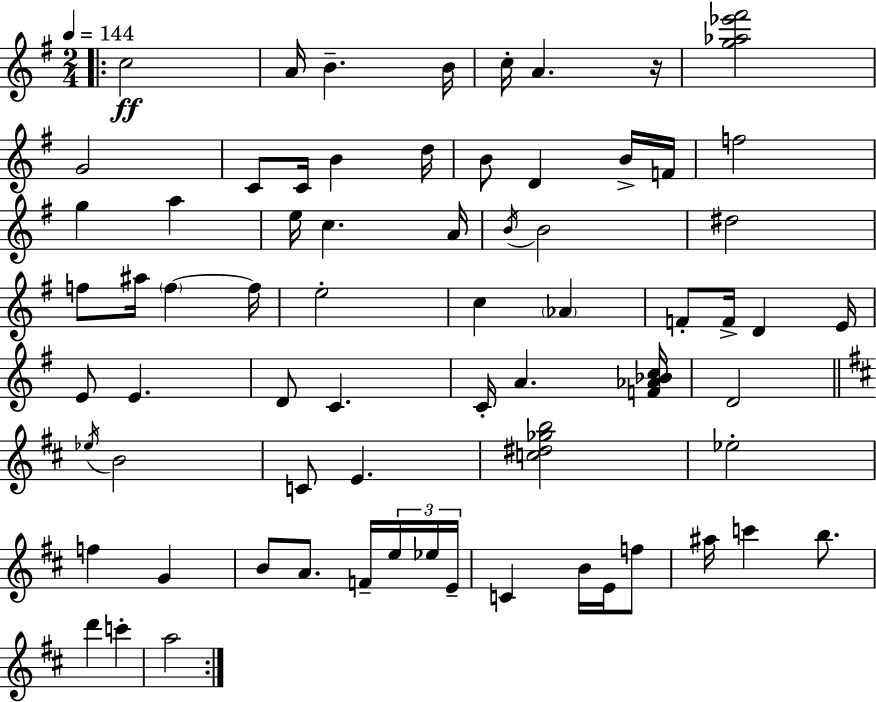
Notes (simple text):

C5/h A4/s B4/q. B4/s C5/s A4/q. R/s [G5,Ab5,Eb6,F#6]/h G4/h C4/e C4/s B4/q D5/s B4/e D4/q B4/s F4/s F5/h G5/q A5/q E5/s C5/q. A4/s {B4/s} B4/h D#5/h F5/e A#5/s F5/q F5/s E5/h C5/q Ab4/q F4/e F4/s D4/q E4/s E4/e E4/q. D4/e C4/q. C4/s A4/q. [F4,Ab4,Bb4,C5]/s D4/h {Eb5/s} B4/h C4/e E4/q. [C5,D#5,Gb5,B5]/h Eb5/h F5/q G4/q B4/e A4/e. F4/s 3(E5/s Eb5/s E4/s) C4/q B4/s E4/s F5/e A#5/s C6/q B5/e. D6/q C6/q A5/h